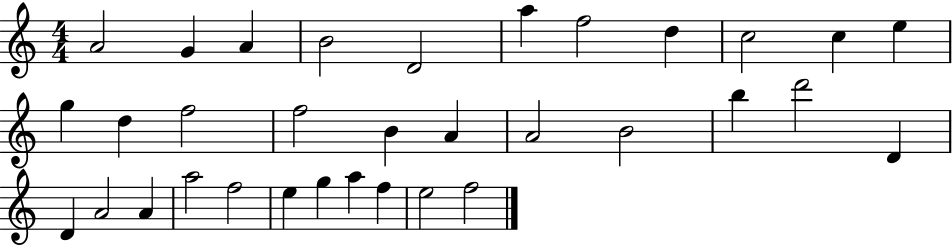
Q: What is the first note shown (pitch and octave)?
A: A4